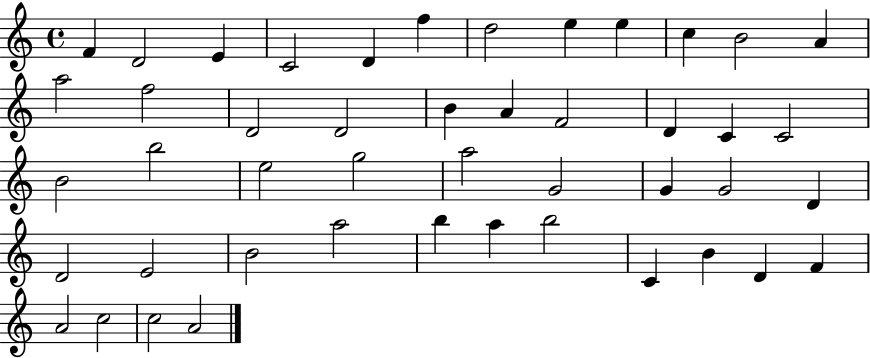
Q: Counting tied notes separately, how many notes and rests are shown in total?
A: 46